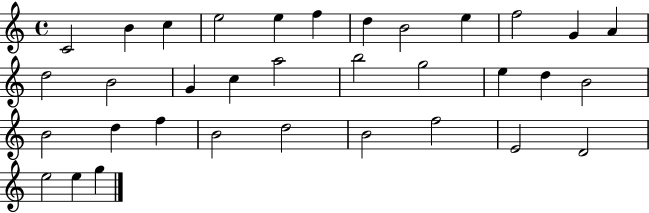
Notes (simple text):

C4/h B4/q C5/q E5/h E5/q F5/q D5/q B4/h E5/q F5/h G4/q A4/q D5/h B4/h G4/q C5/q A5/h B5/h G5/h E5/q D5/q B4/h B4/h D5/q F5/q B4/h D5/h B4/h F5/h E4/h D4/h E5/h E5/q G5/q